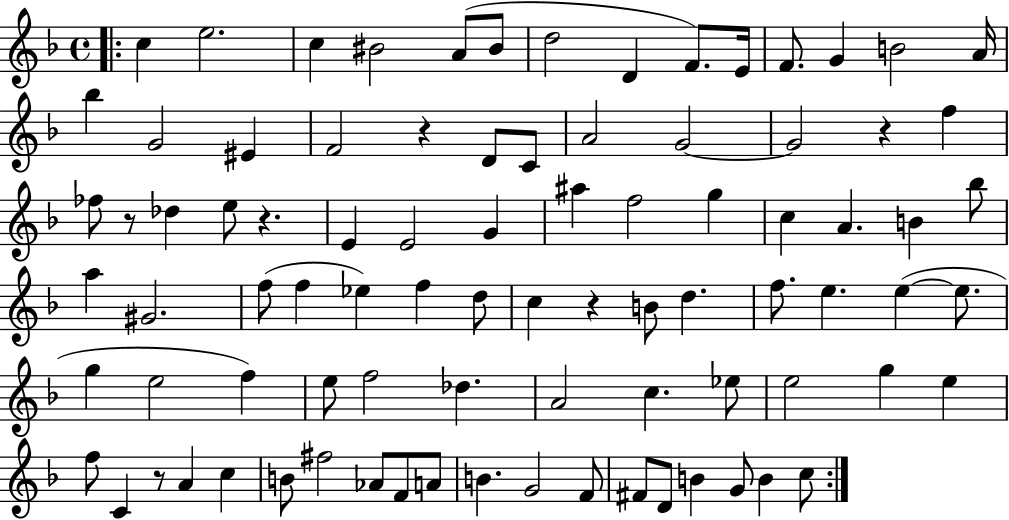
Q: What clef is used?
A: treble